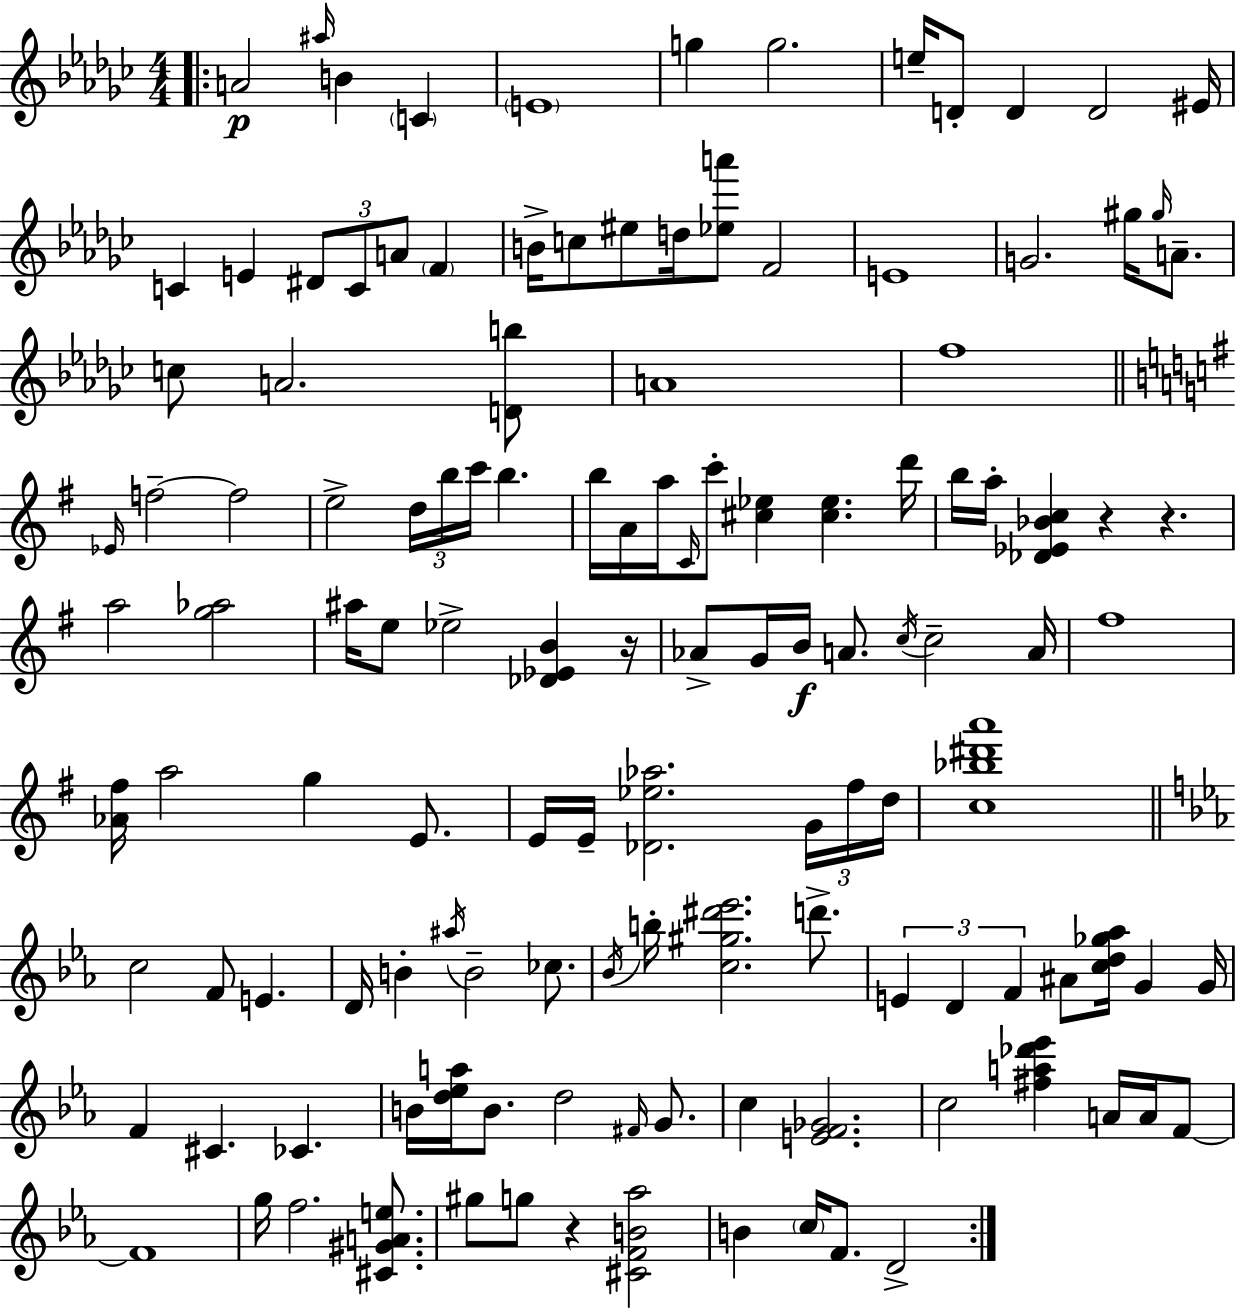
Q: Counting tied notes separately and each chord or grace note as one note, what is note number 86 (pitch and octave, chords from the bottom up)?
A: Cb5